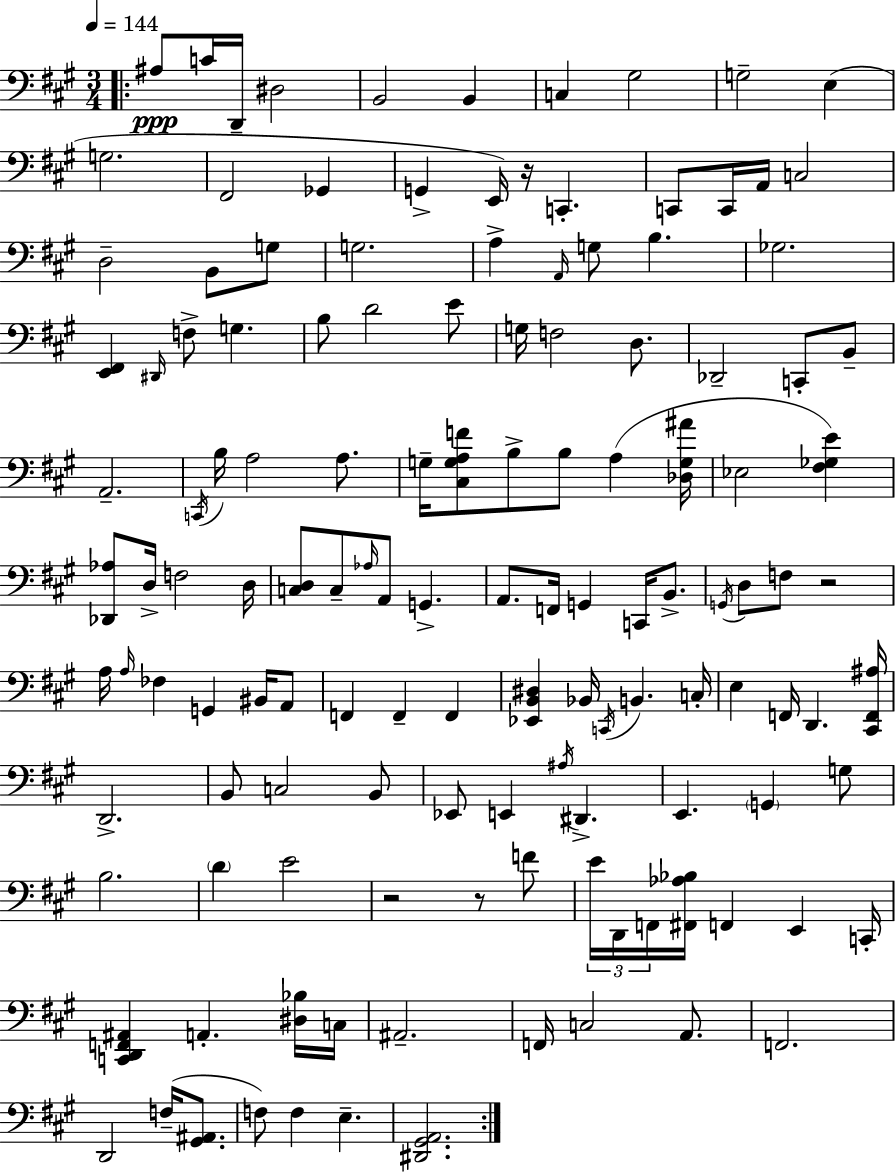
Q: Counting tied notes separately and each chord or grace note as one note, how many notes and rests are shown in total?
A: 132